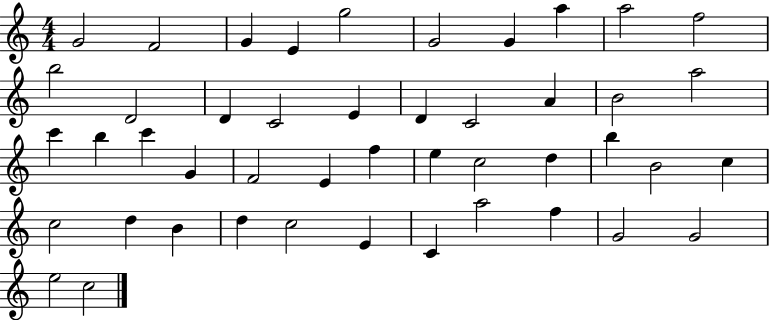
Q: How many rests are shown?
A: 0